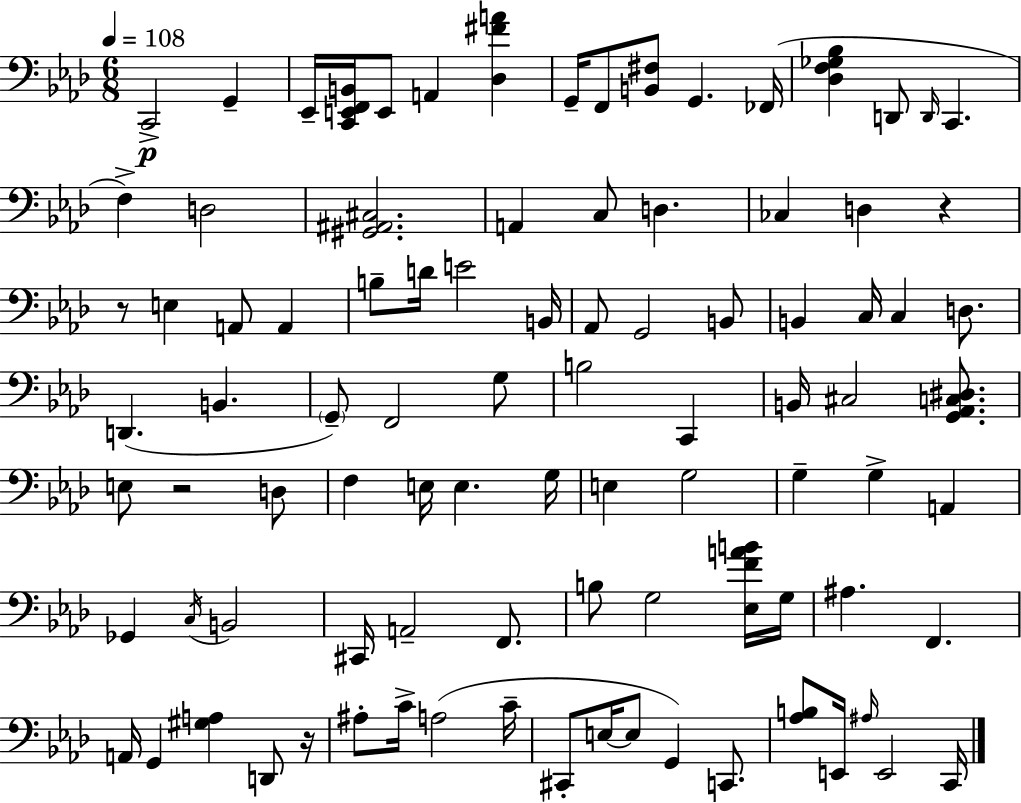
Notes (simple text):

C2/h G2/q Eb2/s [C2,E2,F2,B2]/s E2/e A2/q [Db3,F#4,A4]/q G2/s F2/e [B2,F#3]/e G2/q. Fb2/s [Db3,F3,Gb3,Bb3]/q D2/e {D2/s} C2/q. F3/q D3/h [G#2,A#2,C#3]/h. A2/q C3/e D3/q. Cb3/q D3/q R/q R/e E3/q A2/e A2/q B3/e D4/s E4/h B2/s Ab2/e G2/h B2/e B2/q C3/s C3/q D3/e. D2/q. B2/q. G2/e F2/h G3/e B3/h C2/q B2/s C#3/h [G2,Ab2,C3,D#3]/e. E3/e R/h D3/e F3/q E3/s E3/q. G3/s E3/q G3/h G3/q G3/q A2/q Gb2/q {C3/s} B2/h C#2/s A2/h F2/e. B3/e G3/h [Eb3,F4,A4,B4]/s G3/s A#3/q. F2/q. A2/s G2/q [G#3,A3]/q D2/e R/s A#3/e C4/s A3/h C4/s C#2/e E3/s E3/e G2/q C2/e. [Ab3,B3]/e E2/s {A#3/s} E2/h C2/s